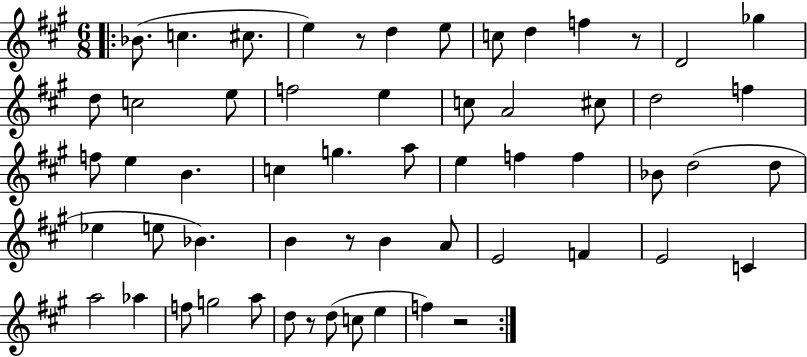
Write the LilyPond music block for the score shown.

{
  \clef treble
  \numericTimeSignature
  \time 6/8
  \key a \major
  \repeat volta 2 { \bar ".|:" bes'8.( c''4. cis''8. | e''4) r8 d''4 e''8 | c''8 d''4 f''4 r8 | d'2 ges''4 | \break d''8 c''2 e''8 | f''2 e''4 | c''8 a'2 cis''8 | d''2 f''4 | \break f''8 e''4 b'4. | c''4 g''4. a''8 | e''4 f''4 f''4 | bes'8 d''2( d''8 | \break ees''4 e''8 bes'4.) | b'4 r8 b'4 a'8 | e'2 f'4 | e'2 c'4 | \break a''2 aes''4 | f''8 g''2 a''8 | d''8 r8 d''8( c''8 e''4 | f''4) r2 | \break }
}